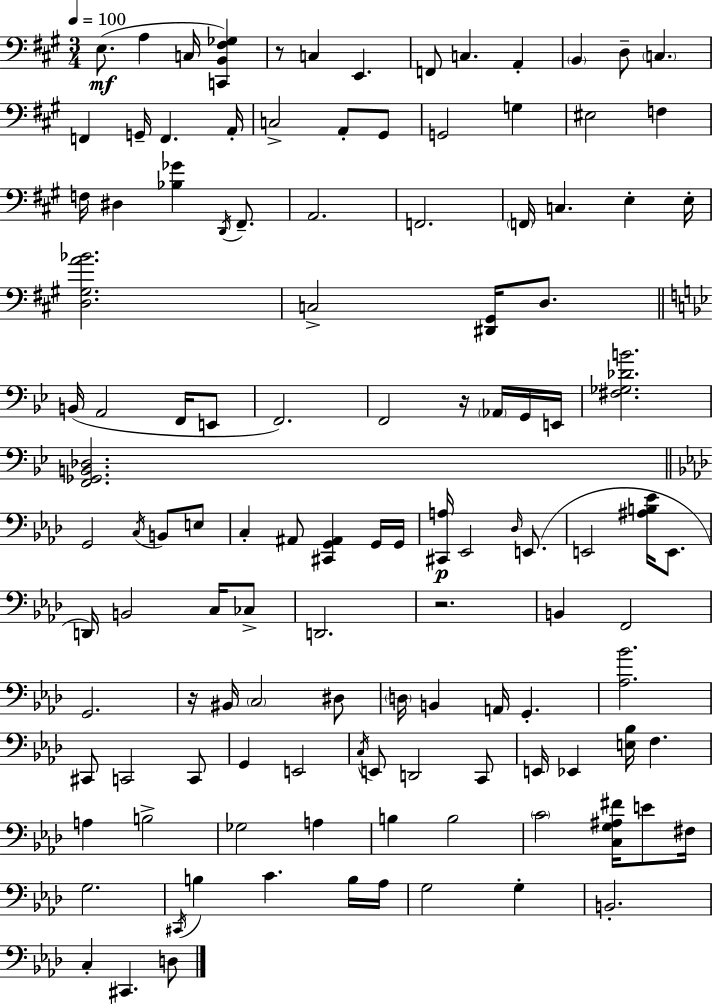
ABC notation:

X:1
T:
M:3/4
L:1/8
Q:1/4=100
K:A clef=bass
(!mf!E,3/2 A,2 =C,/2 [=C,,B,,F,_G,]2) | z =C,2 E,,3 | =F,, =C,3 .A,,2 | B,,2 !tenuto!D, =C,3 |
=F,,2 !tenuto!=G,,/2 =F,,3 .A,,/2 | !accent!=C,4 .A,, G,, | =G,,4 =G,2 | ^E,4 =F,2 |
=F,/2 ^D,2 [_B,_G]2 {/=D,,/2} !tenuto!^F,,3/2 | A,,6 | =F,,6 | =F,,/2 =C,3 .E,2 .E,/2 |
[D,G,A_B]6 | !accent!=C,4 [^D,,G,,]/2 =D,3/2 ||
K:Gm clef=bass
(=B,,/2 A,,4 F,,/2 =E,, | F,,6) | F,,4 z/2 _A,,/2 G,,/2 =E,,/2 | [^F,_G,_D=B]6 |
[F,,_G,,=B,,_D,]6 ||
K:Ab clef=bass
G,,4 {/C,/2} =B,, =E, | .C,2 ^A,, [^C,,G,,^A,,]2 G,,/2 G,,/2 | !p![^C,,=A,]/2 E,,4 {D,/2} (=E,,3/2 | =E,,4 [^A,=B,_E]/2 =E,,3/2 |
=D,,/2) =B,,4 C,/2 !accent!_C, | =D,,6 | z6 | =B,,2 F,,4 |
G,,6 | z/2 ^B,,/2 C,4 ^D, | =D,/2 =B,,2 =A,,/2 .G,,3 | [A,B]6 |
^C,, =C,,4 =C,, | G,,2 =E,,4 | {/C,/2} =E,, =D,,4 C,, | =E,,/2 _E,,2 [=E,B,]/2 F,3 |
=A,2 !accent!=B,4 | _G,4 =A,2 | =B,2 =B,4 | C4 [C,G,^A,^F]/2 =E ^F,/2 |
G,6 | {/^C,,/2} =B,2 =C3 =B,/2 A,/2 | G,4 .G,2 | .=B,,6 |
.C,2 ^C,,3 =D, |]